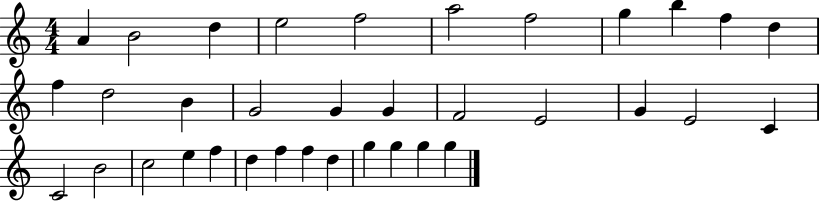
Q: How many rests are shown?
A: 0